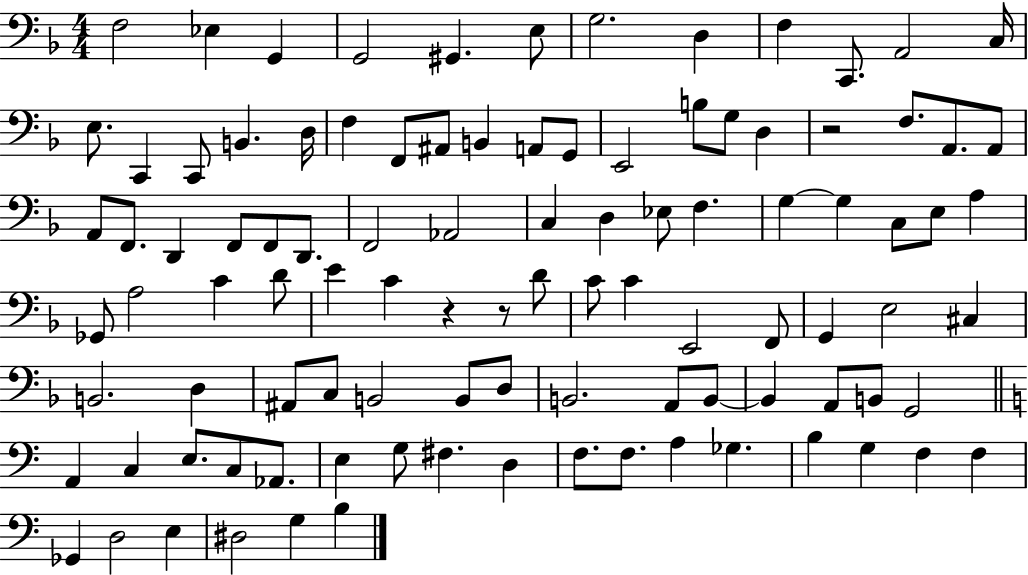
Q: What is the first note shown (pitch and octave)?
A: F3